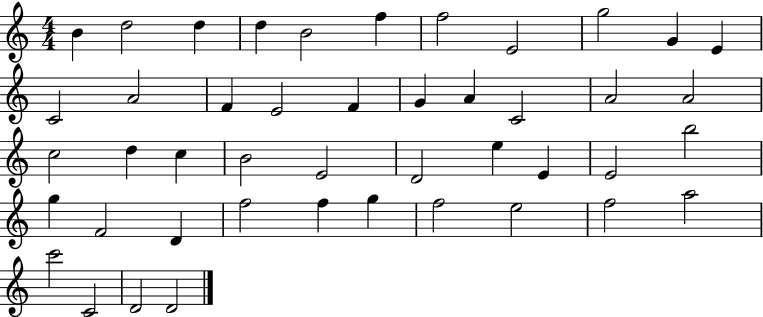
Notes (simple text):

B4/q D5/h D5/q D5/q B4/h F5/q F5/h E4/h G5/h G4/q E4/q C4/h A4/h F4/q E4/h F4/q G4/q A4/q C4/h A4/h A4/h C5/h D5/q C5/q B4/h E4/h D4/h E5/q E4/q E4/h B5/h G5/q F4/h D4/q F5/h F5/q G5/q F5/h E5/h F5/h A5/h C6/h C4/h D4/h D4/h